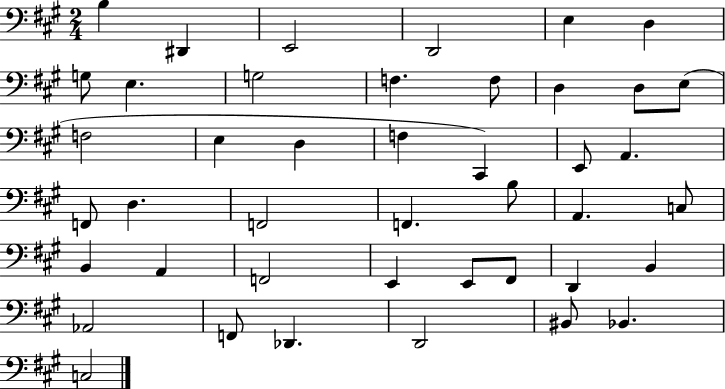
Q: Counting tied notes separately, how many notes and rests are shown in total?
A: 43